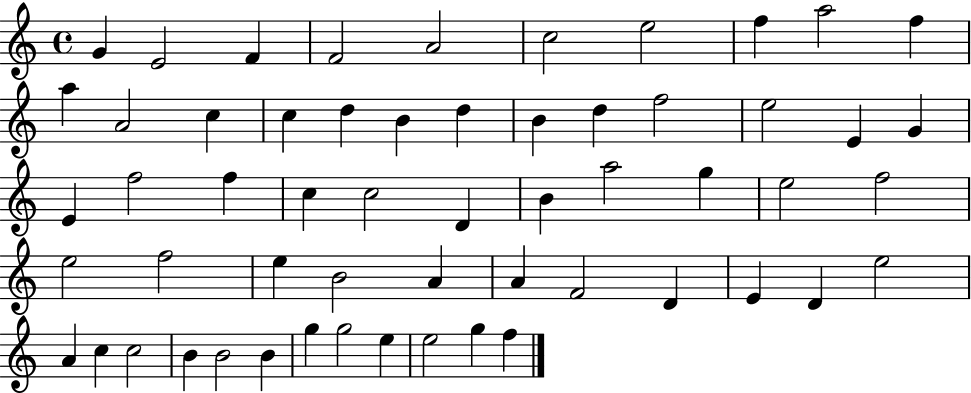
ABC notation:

X:1
T:
M:C
L:1/8
K:C
G2 E4 F2 | F4 A4 | c4 e4 | f2 a4 f2 |
a2 A4 c2 | c2 d2 B2 d2 | B2 d2 f4 | e4 E2 G2 |
E2 f4 f2 | c2 c4 D2 | B2 a4 g2 | e4 f4 |
e4 f4 | e2 B4 A2 | A2 F4 D2 | E2 D2 e4 |
A2 c2 c4 | B2 B4 B2 | g2 g4 e2 | e4 g2 f2 |]